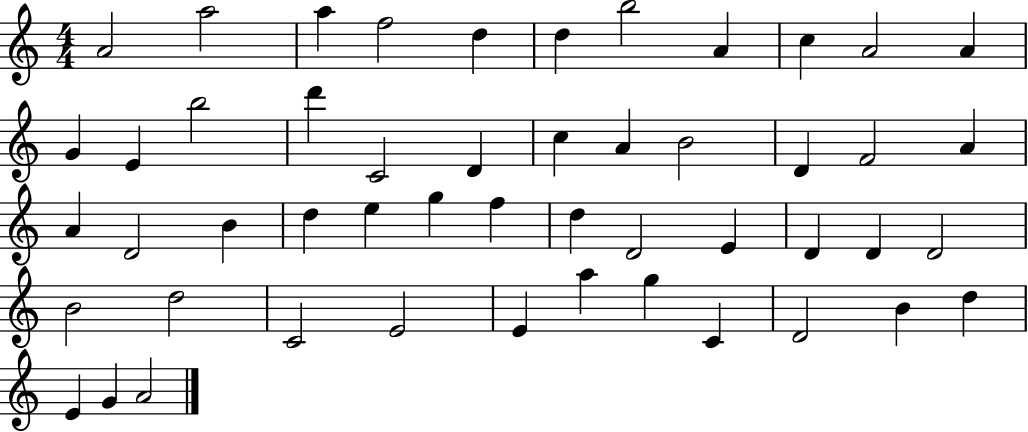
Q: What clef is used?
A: treble